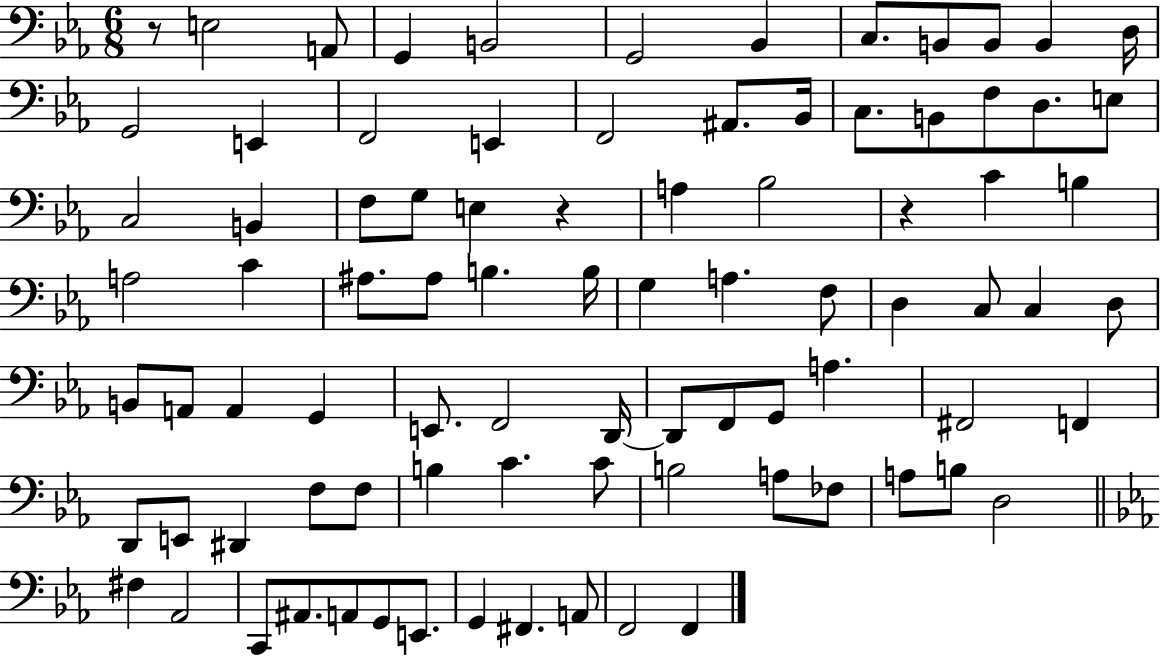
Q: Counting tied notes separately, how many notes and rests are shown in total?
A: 87